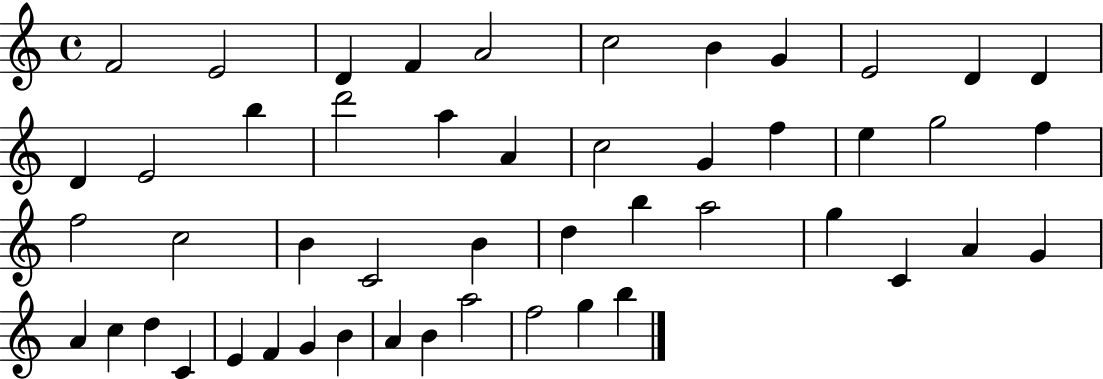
F4/h E4/h D4/q F4/q A4/h C5/h B4/q G4/q E4/h D4/q D4/q D4/q E4/h B5/q D6/h A5/q A4/q C5/h G4/q F5/q E5/q G5/h F5/q F5/h C5/h B4/q C4/h B4/q D5/q B5/q A5/h G5/q C4/q A4/q G4/q A4/q C5/q D5/q C4/q E4/q F4/q G4/q B4/q A4/q B4/q A5/h F5/h G5/q B5/q